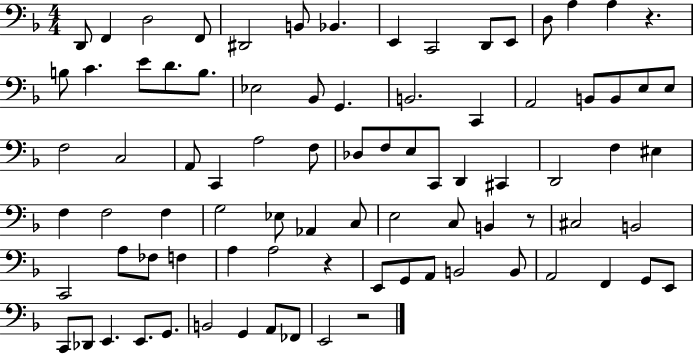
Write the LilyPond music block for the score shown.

{
  \clef bass
  \numericTimeSignature
  \time 4/4
  \key f \major
  d,8 f,4 d2 f,8 | dis,2 b,8 bes,4. | e,4 c,2 d,8 e,8 | d8 a4 a4 r4. | \break b8 c'4. e'8 d'8. b8. | ees2 bes,8 g,4. | b,2. c,4 | a,2 b,8 b,8 e8 e8 | \break f2 c2 | a,8 c,4 a2 f8 | des8 f8 e8 c,8 d,4 cis,4 | d,2 f4 eis4 | \break f4 f2 f4 | g2 ees8 aes,4 c8 | e2 c8 b,4 r8 | cis2 b,2 | \break c,2 a8 fes8 f4 | a4 a2 r4 | e,8 g,8 a,8 b,2 b,8 | a,2 f,4 g,8 e,8 | \break c,8 des,8 e,4. e,8. g,8. | b,2 g,4 a,8 fes,8 | e,2 r2 | \bar "|."
}